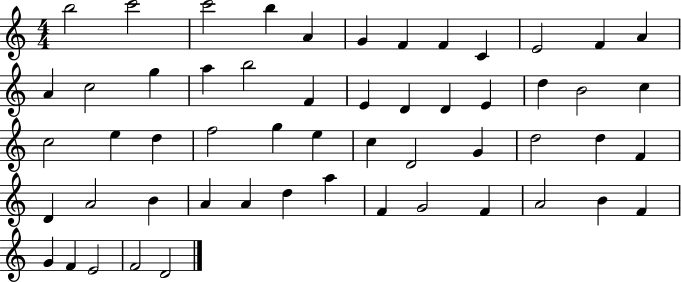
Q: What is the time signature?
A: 4/4